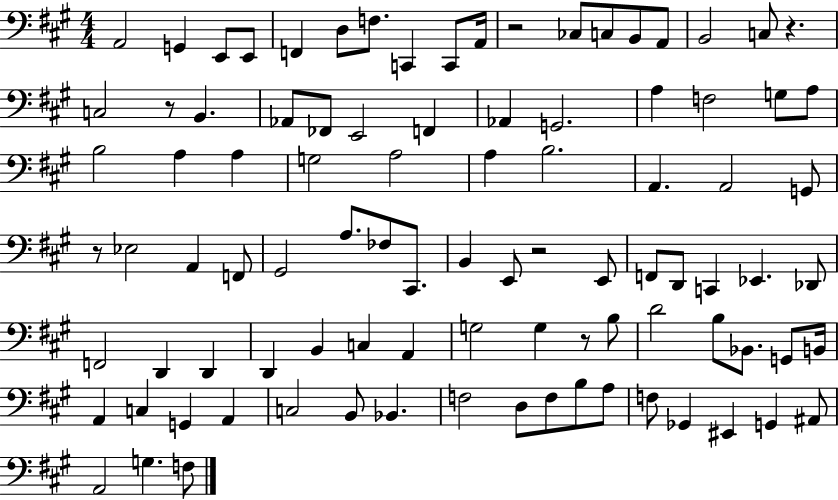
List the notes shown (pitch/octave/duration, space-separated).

A2/h G2/q E2/e E2/e F2/q D3/e F3/e. C2/q C2/e A2/s R/h Cb3/e C3/e B2/e A2/e B2/h C3/e R/q. C3/h R/e B2/q. Ab2/e Fb2/e E2/h F2/q Ab2/q G2/h. A3/q F3/h G3/e A3/e B3/h A3/q A3/q G3/h A3/h A3/q B3/h. A2/q. A2/h G2/e R/e Eb3/h A2/q F2/e G#2/h A3/e. Fb3/e C#2/e. B2/q E2/e R/h E2/e F2/e D2/e C2/q Eb2/q. Db2/e F2/h D2/q D2/q D2/q B2/q C3/q A2/q G3/h G3/q R/e B3/e D4/h B3/e Bb2/e. G2/e B2/s A2/q C3/q G2/q A2/q C3/h B2/e Bb2/q. F3/h D3/e F3/e B3/e A3/e F3/e Gb2/q E#2/q G2/q A#2/e A2/h G3/q. F3/e